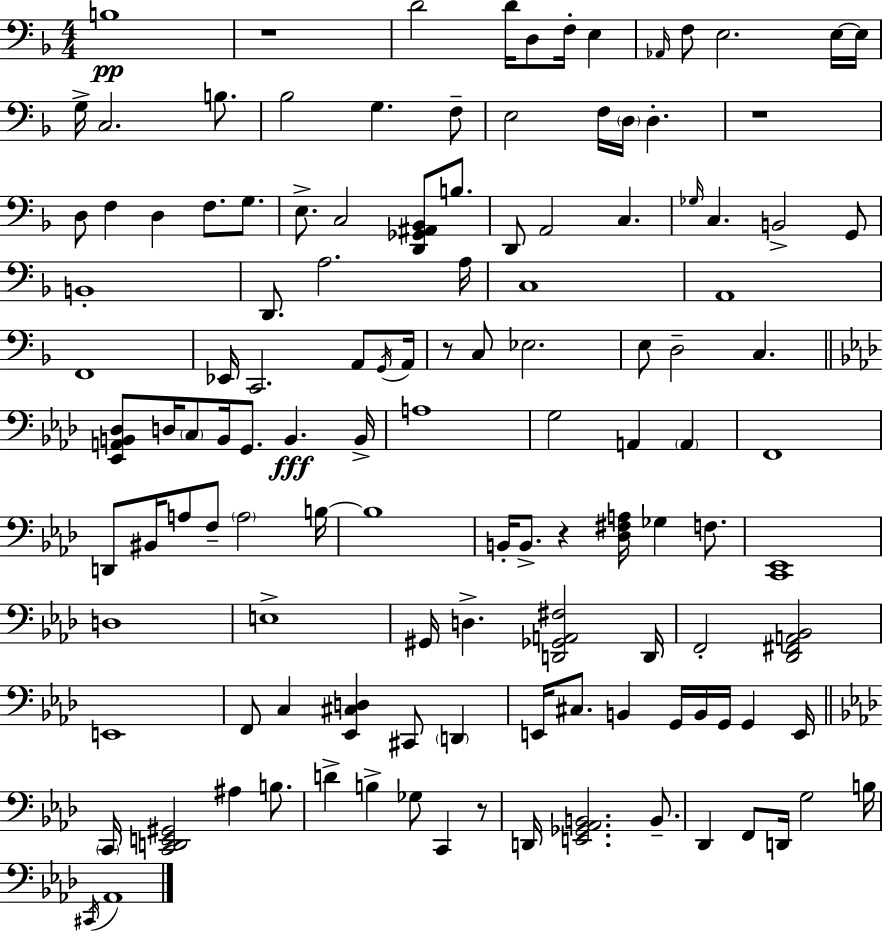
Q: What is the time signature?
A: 4/4